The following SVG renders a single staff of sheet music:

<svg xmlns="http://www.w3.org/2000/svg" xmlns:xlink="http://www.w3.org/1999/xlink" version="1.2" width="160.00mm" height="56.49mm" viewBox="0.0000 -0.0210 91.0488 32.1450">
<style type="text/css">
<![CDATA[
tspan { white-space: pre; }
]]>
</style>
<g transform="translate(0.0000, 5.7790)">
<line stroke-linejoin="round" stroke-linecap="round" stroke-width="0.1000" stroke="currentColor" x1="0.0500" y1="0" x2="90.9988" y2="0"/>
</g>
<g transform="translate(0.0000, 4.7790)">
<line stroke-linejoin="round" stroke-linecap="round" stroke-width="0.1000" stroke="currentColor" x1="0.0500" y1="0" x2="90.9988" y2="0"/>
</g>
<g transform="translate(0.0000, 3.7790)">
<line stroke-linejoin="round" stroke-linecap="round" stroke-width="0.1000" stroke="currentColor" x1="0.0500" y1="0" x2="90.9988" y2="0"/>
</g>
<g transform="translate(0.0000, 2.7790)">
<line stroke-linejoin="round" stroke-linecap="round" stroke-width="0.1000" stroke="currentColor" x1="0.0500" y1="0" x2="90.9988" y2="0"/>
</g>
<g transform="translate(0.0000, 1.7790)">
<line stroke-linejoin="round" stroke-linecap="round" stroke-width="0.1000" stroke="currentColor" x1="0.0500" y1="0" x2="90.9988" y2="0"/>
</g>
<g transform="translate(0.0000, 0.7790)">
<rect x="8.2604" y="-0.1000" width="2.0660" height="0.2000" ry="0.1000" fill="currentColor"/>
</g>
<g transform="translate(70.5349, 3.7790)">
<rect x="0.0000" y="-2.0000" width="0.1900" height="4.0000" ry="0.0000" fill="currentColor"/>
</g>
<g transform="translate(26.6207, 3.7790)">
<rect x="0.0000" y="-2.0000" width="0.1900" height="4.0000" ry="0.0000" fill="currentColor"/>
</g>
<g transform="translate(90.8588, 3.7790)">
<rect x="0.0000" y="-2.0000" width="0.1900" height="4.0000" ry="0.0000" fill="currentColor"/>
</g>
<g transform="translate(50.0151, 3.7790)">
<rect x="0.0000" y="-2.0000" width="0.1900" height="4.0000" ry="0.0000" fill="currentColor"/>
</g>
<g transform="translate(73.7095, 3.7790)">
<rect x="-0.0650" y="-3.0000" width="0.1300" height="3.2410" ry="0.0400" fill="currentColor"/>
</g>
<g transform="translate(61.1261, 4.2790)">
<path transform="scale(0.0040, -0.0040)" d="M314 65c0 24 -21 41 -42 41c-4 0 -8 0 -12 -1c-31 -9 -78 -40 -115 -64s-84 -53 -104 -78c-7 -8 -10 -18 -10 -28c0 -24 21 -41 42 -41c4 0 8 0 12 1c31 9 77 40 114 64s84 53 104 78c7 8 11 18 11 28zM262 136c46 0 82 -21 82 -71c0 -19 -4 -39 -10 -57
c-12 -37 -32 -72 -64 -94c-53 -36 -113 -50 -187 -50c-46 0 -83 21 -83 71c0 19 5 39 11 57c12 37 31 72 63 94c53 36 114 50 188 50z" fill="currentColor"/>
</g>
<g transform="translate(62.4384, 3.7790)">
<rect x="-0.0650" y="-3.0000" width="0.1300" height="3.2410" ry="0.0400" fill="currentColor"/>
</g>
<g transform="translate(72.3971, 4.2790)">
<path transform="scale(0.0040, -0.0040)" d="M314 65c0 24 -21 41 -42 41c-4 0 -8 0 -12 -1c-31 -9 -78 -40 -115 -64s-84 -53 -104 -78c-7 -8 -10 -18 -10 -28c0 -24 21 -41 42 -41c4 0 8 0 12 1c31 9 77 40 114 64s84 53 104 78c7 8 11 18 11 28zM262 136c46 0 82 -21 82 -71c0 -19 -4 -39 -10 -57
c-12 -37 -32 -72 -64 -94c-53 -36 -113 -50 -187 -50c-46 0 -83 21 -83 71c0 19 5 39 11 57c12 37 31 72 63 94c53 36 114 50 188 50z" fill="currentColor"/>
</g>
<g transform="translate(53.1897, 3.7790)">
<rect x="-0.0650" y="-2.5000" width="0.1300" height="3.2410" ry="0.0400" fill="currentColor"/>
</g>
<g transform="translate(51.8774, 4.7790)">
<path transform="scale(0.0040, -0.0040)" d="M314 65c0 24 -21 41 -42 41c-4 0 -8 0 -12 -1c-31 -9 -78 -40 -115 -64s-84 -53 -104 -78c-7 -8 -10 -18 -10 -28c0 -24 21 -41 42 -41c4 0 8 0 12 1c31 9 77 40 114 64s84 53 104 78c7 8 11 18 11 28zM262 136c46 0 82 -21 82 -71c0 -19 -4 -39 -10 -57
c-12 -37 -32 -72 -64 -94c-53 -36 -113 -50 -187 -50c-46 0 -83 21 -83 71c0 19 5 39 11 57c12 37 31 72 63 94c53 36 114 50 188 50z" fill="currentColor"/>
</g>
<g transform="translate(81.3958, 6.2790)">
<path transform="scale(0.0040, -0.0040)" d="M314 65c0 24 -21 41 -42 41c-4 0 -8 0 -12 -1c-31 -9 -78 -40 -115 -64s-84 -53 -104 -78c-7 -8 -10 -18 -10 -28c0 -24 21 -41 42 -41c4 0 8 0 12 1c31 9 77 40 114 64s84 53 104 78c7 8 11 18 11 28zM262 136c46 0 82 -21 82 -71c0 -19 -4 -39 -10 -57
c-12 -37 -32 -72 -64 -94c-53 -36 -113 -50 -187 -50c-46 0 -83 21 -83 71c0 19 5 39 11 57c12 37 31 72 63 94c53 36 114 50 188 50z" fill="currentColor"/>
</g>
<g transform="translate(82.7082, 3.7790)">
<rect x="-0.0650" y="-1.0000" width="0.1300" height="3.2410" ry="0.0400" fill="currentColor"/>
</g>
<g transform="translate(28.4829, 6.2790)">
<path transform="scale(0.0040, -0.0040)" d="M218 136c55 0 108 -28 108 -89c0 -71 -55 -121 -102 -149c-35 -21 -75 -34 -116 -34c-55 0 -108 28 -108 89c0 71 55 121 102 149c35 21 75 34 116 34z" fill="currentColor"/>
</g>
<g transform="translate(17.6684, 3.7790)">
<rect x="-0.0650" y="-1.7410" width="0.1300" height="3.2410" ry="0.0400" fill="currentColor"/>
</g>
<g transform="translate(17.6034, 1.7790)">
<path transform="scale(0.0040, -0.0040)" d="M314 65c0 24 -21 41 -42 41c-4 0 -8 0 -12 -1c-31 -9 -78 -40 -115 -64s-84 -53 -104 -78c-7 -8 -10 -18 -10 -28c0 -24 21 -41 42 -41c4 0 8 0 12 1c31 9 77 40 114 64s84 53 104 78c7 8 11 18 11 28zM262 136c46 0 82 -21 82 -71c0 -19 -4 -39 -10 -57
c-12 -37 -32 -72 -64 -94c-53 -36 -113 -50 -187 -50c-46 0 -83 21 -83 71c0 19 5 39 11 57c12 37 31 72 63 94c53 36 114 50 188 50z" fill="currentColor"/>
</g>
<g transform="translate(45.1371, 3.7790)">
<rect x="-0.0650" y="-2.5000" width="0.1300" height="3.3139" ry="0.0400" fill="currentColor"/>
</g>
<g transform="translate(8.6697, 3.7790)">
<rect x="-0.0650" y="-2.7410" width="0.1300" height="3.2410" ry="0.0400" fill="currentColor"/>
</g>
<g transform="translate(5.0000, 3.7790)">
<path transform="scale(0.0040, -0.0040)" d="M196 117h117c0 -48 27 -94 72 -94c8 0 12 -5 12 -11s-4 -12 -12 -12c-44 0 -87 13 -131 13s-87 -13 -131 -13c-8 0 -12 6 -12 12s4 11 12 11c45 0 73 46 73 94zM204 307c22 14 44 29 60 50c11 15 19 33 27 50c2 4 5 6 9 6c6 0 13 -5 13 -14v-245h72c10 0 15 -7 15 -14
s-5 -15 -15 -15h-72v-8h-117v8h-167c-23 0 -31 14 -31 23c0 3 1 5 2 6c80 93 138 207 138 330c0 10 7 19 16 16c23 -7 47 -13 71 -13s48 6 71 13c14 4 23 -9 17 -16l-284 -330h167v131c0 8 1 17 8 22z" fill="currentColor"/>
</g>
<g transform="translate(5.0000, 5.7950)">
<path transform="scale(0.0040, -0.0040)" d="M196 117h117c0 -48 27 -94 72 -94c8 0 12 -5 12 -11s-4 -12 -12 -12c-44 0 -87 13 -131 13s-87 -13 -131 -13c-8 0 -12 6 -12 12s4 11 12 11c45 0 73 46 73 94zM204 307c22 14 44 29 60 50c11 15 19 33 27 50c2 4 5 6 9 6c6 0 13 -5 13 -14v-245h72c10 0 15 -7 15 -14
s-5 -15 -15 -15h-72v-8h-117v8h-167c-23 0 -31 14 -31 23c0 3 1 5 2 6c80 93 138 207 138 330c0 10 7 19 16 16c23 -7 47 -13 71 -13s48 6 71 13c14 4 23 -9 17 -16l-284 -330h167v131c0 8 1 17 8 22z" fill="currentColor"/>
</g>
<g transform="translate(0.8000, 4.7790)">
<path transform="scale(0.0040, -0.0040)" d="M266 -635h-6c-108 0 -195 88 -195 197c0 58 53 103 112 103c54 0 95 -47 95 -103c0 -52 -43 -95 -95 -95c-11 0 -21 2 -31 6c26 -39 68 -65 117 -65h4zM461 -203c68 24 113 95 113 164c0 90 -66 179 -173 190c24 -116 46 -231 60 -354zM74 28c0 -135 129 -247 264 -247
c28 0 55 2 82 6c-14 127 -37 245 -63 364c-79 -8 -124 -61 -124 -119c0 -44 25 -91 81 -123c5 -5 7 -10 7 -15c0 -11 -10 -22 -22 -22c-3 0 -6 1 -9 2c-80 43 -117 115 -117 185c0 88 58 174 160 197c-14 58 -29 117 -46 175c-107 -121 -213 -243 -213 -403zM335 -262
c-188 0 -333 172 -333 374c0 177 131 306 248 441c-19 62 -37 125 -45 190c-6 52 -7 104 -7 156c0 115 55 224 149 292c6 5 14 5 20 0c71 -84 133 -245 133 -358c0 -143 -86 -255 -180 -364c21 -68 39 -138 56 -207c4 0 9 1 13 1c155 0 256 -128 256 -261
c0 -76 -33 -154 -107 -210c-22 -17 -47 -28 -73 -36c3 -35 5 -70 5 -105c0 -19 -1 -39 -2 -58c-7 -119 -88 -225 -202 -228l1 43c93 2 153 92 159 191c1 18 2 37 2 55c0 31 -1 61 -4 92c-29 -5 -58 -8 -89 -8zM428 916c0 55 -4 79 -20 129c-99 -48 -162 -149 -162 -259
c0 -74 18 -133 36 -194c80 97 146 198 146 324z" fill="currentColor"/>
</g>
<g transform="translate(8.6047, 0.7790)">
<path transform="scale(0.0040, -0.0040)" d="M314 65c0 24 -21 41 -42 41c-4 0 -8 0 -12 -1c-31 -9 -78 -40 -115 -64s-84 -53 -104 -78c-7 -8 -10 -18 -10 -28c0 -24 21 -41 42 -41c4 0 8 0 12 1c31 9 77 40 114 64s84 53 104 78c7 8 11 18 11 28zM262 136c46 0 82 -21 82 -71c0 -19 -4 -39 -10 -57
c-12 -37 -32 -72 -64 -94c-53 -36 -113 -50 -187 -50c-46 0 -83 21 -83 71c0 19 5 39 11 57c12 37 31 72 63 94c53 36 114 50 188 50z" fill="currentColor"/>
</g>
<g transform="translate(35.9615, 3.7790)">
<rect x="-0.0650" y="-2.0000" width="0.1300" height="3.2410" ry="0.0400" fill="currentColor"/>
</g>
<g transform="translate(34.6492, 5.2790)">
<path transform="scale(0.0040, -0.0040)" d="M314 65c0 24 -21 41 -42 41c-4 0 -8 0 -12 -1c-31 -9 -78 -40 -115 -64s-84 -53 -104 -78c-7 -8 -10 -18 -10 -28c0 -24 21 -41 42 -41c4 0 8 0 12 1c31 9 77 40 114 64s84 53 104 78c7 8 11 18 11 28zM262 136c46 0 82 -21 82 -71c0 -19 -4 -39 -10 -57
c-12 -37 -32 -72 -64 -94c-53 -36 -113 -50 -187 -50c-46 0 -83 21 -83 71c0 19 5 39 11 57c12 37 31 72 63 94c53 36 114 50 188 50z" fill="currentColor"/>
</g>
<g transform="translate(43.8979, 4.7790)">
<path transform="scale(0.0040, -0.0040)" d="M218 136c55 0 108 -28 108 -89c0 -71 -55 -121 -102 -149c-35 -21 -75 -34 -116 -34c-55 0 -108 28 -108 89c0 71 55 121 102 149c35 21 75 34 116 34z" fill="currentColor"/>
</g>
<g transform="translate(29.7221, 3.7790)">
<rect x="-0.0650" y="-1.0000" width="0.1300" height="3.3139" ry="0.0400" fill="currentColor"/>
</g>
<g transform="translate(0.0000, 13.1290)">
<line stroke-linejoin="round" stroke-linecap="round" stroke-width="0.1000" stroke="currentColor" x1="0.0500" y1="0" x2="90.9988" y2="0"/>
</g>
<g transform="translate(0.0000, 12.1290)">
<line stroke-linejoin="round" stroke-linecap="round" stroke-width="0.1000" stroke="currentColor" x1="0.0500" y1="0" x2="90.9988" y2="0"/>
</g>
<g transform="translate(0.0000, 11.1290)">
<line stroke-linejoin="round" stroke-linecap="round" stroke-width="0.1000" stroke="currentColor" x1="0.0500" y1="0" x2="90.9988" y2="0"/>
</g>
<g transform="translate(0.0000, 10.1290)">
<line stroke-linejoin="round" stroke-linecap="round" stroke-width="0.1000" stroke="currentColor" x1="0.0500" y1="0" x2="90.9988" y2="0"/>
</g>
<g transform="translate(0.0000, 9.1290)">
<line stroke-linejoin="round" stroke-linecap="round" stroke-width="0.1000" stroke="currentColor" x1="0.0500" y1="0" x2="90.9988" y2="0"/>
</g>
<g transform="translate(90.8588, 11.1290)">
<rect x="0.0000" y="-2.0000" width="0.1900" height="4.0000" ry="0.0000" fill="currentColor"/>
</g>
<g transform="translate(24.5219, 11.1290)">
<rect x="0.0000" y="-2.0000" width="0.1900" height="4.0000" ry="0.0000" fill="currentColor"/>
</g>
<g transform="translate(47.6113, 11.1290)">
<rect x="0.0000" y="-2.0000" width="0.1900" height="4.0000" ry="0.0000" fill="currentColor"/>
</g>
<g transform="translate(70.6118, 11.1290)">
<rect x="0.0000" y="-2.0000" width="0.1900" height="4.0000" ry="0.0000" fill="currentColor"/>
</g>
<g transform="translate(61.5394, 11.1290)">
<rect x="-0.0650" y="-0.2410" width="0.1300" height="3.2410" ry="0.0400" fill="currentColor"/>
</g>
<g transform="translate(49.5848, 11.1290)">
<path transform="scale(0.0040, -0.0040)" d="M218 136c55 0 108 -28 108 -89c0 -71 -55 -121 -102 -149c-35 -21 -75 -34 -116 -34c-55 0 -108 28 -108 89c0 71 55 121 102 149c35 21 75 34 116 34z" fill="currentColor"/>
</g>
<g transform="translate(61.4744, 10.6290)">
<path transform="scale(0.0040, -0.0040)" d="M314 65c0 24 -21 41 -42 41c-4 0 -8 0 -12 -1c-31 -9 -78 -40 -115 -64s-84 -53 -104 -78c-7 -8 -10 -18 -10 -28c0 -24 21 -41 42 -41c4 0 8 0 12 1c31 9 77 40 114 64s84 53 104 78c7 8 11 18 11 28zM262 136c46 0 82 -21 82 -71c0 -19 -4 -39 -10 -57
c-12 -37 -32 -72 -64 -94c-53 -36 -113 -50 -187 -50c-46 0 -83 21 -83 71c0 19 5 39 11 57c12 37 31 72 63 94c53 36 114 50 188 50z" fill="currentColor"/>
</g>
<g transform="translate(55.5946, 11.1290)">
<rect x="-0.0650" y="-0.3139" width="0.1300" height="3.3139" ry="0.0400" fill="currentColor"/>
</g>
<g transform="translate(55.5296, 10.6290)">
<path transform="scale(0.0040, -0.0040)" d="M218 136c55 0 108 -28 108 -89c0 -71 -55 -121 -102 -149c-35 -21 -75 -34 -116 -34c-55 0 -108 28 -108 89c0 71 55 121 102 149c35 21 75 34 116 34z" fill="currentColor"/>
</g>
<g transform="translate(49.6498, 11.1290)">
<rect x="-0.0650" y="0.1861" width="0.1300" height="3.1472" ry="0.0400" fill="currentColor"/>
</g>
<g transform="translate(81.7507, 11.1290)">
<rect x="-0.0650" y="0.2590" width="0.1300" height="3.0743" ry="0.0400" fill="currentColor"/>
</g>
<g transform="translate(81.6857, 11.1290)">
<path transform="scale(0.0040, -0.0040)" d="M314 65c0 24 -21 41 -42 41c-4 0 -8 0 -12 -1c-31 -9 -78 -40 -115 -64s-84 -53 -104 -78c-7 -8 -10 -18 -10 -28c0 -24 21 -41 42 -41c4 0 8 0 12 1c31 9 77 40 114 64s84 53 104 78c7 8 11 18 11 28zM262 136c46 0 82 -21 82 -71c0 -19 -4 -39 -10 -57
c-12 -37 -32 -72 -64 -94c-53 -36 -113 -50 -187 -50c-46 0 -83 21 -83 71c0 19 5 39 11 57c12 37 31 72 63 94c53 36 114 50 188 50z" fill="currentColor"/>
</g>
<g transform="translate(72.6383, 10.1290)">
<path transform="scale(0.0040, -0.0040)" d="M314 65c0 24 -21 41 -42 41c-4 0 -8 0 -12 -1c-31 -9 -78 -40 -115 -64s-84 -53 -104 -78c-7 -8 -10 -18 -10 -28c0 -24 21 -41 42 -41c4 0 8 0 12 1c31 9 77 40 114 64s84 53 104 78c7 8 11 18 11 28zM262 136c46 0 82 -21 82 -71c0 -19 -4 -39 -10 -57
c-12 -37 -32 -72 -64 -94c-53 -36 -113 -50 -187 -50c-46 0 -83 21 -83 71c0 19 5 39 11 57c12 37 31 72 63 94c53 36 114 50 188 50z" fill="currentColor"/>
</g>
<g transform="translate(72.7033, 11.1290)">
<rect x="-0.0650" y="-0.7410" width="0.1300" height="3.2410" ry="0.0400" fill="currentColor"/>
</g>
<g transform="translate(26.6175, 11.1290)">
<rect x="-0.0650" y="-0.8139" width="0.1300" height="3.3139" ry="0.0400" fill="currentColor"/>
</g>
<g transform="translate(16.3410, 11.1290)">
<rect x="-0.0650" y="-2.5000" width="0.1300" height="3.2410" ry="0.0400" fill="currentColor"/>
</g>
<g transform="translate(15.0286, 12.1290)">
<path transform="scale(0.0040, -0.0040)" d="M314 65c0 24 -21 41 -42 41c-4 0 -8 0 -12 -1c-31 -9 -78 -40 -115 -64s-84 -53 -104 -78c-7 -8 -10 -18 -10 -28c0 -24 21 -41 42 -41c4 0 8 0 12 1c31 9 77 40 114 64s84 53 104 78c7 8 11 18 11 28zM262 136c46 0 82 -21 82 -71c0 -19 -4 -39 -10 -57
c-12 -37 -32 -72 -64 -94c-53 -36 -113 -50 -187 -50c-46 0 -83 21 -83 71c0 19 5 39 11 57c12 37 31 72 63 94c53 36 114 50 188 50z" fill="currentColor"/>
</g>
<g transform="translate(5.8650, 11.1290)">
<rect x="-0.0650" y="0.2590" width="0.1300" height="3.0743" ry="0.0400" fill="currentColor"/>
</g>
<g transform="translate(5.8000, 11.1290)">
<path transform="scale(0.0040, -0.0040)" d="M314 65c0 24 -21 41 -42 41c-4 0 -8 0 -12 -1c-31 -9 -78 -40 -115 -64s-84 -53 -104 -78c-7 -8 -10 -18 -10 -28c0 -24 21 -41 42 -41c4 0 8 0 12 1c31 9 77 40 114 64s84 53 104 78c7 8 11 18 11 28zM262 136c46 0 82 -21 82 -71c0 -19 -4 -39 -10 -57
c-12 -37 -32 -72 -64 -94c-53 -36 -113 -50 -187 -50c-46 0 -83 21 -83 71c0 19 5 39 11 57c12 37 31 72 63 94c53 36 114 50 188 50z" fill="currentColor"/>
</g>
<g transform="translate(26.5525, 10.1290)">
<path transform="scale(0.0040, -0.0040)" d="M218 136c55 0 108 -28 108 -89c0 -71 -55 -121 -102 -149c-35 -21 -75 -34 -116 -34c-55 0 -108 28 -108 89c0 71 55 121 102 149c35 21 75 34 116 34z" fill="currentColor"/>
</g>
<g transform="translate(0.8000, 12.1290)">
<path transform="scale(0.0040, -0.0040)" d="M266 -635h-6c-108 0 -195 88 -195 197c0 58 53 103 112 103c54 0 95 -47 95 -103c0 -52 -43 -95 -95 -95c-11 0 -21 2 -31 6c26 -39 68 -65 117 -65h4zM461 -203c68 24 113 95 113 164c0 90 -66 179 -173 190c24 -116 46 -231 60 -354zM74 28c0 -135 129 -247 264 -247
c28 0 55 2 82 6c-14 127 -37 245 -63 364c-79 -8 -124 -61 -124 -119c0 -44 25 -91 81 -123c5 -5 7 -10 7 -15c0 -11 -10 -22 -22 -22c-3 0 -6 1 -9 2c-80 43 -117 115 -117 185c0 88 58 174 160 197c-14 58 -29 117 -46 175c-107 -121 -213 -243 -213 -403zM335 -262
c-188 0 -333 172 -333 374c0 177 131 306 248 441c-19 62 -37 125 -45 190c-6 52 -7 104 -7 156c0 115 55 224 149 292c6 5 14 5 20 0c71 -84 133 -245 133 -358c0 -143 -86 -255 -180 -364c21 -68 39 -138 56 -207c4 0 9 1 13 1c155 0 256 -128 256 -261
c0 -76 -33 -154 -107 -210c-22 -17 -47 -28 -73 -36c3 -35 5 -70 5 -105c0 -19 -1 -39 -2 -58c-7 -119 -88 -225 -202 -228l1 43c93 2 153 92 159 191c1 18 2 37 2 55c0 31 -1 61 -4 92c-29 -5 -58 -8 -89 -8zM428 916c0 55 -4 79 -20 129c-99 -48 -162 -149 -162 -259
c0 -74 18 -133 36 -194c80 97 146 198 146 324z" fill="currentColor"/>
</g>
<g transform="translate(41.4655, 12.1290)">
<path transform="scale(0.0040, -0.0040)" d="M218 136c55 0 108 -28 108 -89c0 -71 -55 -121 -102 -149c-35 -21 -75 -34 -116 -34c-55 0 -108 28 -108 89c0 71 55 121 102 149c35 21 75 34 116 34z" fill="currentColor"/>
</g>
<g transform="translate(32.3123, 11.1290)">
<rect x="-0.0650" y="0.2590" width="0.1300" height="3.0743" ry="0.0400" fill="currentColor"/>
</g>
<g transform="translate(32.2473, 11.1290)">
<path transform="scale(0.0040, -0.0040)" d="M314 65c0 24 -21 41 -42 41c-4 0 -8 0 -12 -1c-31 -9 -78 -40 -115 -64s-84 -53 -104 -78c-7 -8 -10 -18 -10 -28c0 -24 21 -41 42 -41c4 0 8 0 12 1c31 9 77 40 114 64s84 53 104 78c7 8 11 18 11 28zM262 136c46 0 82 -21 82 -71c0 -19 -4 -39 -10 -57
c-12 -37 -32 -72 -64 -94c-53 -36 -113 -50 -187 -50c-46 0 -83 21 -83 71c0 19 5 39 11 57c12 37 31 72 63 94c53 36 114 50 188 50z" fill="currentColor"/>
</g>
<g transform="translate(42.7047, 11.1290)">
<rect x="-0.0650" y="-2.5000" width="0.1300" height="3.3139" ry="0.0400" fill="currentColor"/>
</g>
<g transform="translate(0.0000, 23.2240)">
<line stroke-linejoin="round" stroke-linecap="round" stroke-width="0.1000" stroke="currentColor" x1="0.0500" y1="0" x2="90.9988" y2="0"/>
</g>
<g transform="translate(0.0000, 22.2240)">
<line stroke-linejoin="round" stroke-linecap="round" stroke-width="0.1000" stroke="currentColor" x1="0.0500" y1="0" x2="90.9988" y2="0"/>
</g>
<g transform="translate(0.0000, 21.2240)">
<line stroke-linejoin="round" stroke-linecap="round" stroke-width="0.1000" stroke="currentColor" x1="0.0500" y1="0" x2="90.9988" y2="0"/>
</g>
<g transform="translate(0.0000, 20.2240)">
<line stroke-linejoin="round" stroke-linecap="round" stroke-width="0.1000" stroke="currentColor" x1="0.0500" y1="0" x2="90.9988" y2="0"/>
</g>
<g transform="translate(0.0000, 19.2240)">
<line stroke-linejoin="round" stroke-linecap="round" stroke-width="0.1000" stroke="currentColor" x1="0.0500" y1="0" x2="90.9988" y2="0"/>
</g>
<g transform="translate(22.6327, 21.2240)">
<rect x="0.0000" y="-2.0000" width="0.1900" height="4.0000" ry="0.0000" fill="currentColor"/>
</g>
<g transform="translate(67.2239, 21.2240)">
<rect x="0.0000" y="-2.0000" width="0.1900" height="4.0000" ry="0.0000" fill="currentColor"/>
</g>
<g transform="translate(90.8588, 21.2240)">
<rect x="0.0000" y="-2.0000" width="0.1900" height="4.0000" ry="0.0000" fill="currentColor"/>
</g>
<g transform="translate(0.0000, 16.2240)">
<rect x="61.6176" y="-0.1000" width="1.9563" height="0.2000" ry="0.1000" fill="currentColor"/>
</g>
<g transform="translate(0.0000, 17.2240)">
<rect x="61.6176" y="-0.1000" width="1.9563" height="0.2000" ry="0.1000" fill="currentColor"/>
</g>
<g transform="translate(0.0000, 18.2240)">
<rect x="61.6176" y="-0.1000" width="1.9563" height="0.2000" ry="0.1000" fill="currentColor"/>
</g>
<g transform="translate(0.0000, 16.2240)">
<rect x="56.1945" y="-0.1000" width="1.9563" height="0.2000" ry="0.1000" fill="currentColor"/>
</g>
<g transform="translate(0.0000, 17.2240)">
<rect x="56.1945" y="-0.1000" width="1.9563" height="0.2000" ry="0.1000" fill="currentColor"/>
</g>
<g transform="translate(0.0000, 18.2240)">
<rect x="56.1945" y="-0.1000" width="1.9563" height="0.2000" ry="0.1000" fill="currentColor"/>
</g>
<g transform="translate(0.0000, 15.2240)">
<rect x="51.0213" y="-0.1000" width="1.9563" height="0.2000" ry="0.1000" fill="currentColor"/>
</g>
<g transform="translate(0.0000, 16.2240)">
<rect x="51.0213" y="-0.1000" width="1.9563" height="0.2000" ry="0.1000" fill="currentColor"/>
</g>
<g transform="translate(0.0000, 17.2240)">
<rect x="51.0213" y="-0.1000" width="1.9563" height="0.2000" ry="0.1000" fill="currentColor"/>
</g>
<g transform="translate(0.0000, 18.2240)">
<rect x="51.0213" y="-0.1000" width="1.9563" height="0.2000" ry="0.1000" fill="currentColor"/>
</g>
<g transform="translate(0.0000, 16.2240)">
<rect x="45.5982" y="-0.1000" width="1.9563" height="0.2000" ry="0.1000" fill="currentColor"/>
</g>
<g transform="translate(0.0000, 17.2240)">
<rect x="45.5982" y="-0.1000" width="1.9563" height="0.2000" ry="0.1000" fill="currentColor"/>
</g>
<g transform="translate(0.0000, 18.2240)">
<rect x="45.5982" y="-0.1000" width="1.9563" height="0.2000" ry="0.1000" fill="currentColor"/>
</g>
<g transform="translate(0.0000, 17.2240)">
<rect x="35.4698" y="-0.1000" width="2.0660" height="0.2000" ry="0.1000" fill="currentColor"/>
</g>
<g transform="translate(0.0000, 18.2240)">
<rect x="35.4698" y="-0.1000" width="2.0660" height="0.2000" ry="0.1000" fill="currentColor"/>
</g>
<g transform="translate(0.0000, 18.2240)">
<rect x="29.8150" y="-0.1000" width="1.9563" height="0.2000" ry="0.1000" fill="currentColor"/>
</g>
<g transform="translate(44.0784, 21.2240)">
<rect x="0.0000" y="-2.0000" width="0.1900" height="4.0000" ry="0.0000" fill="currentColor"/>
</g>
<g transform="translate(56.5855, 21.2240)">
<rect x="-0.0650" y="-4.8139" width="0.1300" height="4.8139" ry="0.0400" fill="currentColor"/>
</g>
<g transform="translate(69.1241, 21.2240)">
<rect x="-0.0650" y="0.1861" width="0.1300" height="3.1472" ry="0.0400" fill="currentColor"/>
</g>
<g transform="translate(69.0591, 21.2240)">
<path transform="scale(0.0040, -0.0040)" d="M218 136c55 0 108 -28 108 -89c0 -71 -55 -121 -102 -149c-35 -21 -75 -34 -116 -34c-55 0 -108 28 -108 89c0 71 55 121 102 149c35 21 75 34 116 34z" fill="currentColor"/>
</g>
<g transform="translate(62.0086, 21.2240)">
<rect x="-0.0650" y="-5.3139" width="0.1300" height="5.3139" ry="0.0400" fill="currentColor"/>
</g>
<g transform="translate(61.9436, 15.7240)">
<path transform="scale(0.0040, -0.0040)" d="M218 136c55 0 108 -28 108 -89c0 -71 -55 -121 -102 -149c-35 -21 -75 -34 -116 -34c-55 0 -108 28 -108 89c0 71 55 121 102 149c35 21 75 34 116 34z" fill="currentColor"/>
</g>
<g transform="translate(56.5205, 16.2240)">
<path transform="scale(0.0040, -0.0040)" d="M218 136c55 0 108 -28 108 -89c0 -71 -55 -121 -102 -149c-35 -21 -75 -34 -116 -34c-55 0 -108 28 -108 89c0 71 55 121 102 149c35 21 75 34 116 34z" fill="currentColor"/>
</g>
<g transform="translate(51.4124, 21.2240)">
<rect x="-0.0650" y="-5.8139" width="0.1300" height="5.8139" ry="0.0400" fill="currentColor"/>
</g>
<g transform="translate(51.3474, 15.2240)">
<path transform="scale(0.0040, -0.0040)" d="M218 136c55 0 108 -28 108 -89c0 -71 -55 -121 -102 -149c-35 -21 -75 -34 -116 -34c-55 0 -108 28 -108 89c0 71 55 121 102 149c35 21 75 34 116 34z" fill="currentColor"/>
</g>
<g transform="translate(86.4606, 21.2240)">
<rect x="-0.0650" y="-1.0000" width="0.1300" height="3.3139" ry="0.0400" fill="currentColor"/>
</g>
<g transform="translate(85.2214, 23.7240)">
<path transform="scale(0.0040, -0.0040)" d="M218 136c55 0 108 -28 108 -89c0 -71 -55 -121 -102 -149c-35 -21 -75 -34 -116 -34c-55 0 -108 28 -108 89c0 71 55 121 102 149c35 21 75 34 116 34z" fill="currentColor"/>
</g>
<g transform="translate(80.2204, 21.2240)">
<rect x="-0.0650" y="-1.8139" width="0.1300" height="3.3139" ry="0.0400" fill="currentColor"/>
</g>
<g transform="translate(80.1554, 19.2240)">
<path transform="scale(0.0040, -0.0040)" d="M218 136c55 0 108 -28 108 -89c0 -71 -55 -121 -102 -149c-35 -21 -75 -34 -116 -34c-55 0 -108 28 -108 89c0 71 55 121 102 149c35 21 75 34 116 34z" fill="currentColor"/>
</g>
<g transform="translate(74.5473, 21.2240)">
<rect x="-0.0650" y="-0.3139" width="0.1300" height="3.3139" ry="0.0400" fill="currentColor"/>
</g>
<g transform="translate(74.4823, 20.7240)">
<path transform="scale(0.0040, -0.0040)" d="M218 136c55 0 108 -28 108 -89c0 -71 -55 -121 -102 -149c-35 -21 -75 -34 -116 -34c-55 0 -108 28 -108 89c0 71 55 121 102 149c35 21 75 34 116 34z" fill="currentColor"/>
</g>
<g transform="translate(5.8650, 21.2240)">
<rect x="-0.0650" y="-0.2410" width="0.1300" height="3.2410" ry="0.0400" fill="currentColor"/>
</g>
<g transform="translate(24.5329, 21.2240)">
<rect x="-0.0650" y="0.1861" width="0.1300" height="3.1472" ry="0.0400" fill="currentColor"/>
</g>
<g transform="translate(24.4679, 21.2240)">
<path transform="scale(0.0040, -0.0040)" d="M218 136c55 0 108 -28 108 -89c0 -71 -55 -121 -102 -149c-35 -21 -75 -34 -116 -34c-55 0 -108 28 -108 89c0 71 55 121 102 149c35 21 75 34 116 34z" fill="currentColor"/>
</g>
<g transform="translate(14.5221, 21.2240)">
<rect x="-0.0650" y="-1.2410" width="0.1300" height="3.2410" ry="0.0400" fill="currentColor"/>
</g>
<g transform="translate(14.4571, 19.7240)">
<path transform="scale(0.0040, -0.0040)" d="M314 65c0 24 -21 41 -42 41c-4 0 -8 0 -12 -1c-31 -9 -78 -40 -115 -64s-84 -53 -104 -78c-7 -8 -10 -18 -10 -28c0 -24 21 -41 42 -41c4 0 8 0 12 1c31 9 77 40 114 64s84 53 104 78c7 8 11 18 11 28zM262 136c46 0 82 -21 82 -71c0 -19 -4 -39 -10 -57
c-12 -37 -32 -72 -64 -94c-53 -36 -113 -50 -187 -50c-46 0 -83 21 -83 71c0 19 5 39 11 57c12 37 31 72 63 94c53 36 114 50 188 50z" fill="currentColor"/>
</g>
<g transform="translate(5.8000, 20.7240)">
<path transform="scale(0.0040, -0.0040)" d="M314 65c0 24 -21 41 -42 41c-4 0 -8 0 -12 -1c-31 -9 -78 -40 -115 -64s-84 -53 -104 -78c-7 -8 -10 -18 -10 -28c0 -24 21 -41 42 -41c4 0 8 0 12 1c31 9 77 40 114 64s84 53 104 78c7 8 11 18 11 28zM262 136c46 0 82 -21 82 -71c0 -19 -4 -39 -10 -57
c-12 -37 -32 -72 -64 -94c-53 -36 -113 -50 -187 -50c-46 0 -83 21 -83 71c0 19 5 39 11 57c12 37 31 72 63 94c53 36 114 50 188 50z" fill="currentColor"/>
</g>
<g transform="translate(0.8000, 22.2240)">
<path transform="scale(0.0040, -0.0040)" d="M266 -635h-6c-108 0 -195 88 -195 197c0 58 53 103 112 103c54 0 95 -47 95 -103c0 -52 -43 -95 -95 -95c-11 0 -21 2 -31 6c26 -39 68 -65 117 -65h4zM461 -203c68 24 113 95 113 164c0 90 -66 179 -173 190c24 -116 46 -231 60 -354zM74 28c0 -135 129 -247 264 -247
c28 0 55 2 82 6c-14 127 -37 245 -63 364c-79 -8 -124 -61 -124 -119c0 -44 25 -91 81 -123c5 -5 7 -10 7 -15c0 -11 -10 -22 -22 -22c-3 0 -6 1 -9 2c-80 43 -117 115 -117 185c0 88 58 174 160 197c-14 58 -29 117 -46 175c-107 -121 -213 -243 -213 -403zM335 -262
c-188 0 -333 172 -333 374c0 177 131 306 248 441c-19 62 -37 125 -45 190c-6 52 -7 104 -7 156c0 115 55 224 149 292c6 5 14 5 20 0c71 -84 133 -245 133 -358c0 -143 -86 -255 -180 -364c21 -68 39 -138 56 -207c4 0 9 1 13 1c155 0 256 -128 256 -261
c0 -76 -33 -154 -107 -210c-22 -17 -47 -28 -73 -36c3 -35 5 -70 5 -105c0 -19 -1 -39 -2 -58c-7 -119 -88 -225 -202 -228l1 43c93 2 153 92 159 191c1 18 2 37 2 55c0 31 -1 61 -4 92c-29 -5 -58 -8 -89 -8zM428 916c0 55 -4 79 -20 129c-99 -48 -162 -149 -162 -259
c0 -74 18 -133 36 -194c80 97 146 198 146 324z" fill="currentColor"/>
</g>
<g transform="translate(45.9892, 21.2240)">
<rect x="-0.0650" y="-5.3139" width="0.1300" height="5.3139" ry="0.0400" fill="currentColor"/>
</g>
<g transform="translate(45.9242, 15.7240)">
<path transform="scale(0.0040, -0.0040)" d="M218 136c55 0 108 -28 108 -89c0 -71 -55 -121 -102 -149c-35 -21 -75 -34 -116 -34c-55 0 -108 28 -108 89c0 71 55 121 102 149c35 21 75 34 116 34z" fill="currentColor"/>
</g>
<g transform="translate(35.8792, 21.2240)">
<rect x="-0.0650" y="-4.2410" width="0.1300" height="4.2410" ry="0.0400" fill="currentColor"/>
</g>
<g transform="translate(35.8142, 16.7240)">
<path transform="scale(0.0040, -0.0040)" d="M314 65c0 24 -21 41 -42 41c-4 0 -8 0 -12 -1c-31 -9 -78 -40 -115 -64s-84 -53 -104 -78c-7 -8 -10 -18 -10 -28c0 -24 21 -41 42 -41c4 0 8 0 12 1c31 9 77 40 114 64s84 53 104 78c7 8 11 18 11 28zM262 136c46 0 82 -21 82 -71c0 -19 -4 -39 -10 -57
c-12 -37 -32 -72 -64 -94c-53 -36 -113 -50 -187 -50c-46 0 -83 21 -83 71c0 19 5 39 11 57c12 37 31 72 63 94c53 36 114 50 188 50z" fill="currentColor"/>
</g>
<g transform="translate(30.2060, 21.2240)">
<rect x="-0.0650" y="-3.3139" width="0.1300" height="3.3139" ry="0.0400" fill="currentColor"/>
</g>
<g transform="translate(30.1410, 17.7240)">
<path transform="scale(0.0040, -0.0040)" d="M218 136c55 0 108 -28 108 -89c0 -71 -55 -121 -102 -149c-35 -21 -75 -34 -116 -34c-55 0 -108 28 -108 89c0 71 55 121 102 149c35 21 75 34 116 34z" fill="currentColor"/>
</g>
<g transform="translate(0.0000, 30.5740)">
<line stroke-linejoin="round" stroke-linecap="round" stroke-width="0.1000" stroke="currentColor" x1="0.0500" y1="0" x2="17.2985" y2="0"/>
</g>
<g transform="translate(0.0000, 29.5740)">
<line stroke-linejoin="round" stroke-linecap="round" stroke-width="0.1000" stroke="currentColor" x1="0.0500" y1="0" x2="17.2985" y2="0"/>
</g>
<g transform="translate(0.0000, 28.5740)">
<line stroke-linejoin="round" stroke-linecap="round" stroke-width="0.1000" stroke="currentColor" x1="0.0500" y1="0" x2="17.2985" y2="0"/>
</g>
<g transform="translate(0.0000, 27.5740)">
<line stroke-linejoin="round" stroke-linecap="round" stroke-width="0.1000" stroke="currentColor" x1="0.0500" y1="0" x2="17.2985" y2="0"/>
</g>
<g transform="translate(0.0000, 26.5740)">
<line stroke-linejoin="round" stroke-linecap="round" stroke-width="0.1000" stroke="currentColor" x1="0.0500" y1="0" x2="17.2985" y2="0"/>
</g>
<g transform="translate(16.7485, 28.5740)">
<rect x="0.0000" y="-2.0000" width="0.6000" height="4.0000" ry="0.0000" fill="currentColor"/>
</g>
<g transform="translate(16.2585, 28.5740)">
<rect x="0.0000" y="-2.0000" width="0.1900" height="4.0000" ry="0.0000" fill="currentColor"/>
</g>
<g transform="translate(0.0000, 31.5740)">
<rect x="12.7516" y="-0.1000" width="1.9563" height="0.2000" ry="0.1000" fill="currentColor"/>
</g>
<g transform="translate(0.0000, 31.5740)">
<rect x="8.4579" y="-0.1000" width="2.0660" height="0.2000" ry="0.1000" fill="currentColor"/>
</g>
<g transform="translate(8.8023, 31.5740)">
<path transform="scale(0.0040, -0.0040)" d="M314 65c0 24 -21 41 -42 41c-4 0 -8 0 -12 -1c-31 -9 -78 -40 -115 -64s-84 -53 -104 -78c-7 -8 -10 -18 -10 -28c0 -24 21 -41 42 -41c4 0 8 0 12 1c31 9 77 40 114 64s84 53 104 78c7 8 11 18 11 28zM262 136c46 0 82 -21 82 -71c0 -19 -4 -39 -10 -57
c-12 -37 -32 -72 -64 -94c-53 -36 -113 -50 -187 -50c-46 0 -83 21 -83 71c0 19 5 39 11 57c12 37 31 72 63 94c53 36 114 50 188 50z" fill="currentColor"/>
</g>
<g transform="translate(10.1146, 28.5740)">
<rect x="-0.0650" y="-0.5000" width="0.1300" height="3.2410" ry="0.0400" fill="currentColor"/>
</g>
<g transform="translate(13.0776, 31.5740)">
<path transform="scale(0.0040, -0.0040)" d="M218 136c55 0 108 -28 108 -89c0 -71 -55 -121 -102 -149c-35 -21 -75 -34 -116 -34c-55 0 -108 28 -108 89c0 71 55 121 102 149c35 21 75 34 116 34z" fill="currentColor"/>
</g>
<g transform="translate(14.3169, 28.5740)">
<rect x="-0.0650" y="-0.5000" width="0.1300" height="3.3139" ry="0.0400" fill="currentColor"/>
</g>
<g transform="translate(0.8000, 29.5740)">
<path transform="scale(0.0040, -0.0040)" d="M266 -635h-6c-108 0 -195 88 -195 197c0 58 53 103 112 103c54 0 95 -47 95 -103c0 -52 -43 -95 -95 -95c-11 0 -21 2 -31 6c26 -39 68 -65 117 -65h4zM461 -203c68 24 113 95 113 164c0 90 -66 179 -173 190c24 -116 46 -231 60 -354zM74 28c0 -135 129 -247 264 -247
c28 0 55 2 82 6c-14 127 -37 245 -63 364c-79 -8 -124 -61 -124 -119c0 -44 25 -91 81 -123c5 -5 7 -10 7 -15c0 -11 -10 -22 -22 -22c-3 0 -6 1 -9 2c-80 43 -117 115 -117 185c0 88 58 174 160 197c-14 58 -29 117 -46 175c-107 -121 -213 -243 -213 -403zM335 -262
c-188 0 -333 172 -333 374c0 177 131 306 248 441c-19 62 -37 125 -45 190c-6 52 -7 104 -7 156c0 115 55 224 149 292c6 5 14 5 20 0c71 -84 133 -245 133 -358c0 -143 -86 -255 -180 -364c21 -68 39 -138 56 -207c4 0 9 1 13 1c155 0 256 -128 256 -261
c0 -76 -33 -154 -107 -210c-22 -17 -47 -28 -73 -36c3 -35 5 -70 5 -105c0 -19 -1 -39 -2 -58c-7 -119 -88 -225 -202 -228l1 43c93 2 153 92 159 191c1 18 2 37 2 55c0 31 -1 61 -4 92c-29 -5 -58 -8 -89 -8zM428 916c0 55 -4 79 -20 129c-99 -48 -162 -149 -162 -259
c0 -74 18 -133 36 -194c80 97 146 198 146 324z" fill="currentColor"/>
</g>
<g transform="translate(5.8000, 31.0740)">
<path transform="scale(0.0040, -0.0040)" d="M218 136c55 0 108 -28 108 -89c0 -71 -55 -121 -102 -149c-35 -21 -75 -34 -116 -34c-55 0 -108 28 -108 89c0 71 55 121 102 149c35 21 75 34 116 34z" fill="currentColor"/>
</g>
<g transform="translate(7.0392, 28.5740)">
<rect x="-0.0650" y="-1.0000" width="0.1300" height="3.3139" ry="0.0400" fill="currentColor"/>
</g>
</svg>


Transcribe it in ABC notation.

X:1
T:
M:4/4
L:1/8
K:C
a4 f4 | D2 F4 G2 | G4 A4 | A4 D4 |
B4 G4 | d2 B4 G2 | B2 c2 c4 | d4 B4 |
c4 e4 | B2 b2 d'4 | f'2 g'2 e'2 f'2 | B2 c2 f2 D2 |
D2 C4 C2 |]